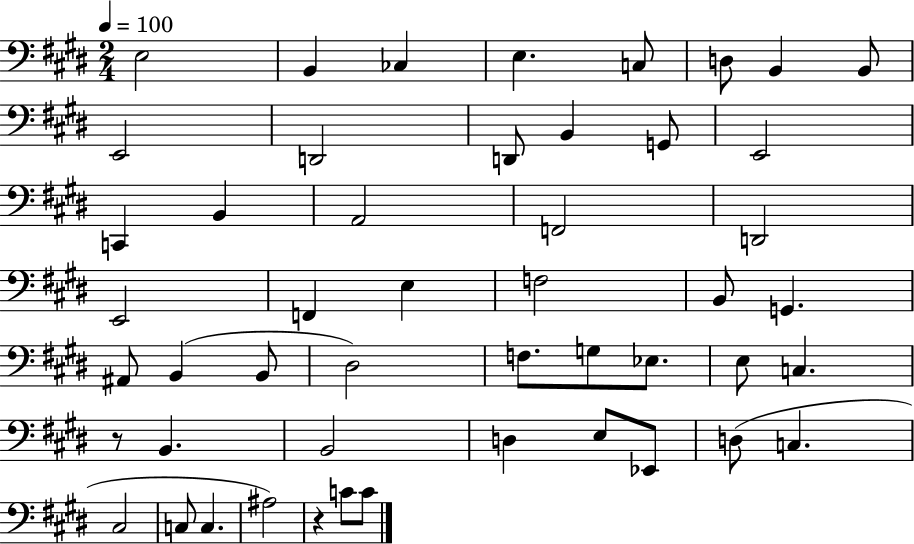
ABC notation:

X:1
T:
M:2/4
L:1/8
Q:1/4=100
K:E clef=bass
E,4 | B,,2 _C,2 | E,3 =C, | =D, B,,2 B,, |
E,,4 | =D,,4 | =D,, B,,2 =G,, | E,,4 |
=C,,2 B,,2 | A,,4 | =F,,4 | =D,,4 |
E,,4 | =F,,2 E,2 | =F,4 | B,, =G,,3 |
^A,, (B,,2 B,, | D,4) | =F,3/2 =G, _E,3/2 | E, =C,3 |
z B,,3 | B,,4 | =D,2 E, _E,, | (=D, =C,3 |
C,4 | =C, =C,3 | ^A,4) | z2 =C =C |]